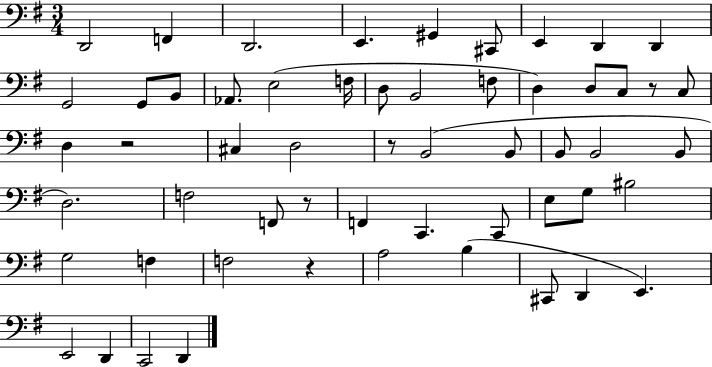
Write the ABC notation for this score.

X:1
T:
M:3/4
L:1/8
K:G clef=bass
D,,4 =F,,2 | D,,6 | E,,3 ^G,,2 ^C,, | E,,2 D,,2 D,,2 |
G,,4 G,, B,, | _A,,3/2 (E,4 =F,/2 | D, B,,4 =F, | D,2) D, C, z C, |
D,2 z4 | ^C,2 D,4 | z (B,,4 B,, | B,, B,,4 B,, |
D,6) | =F,4 =F,, z | =F,,2 C,,3 C,, | E, G, ^B,4 |
G,4 =F,2 | =F,4 z2 | A,4 (B,2 | ^C,, D,,2 E,,3) |
E,,4 D,,2 | C,,4 D,,2 |]